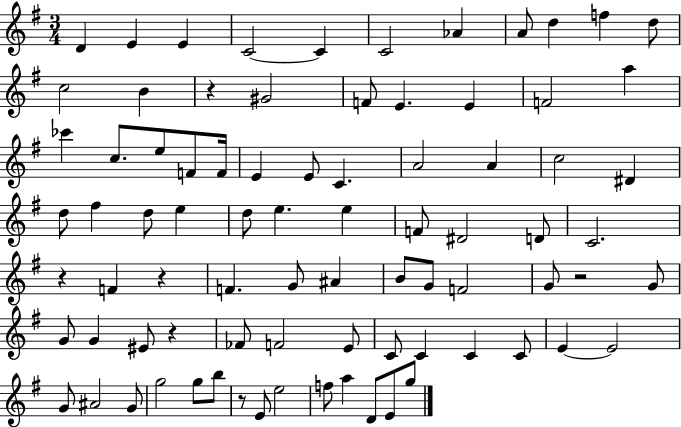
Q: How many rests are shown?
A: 6